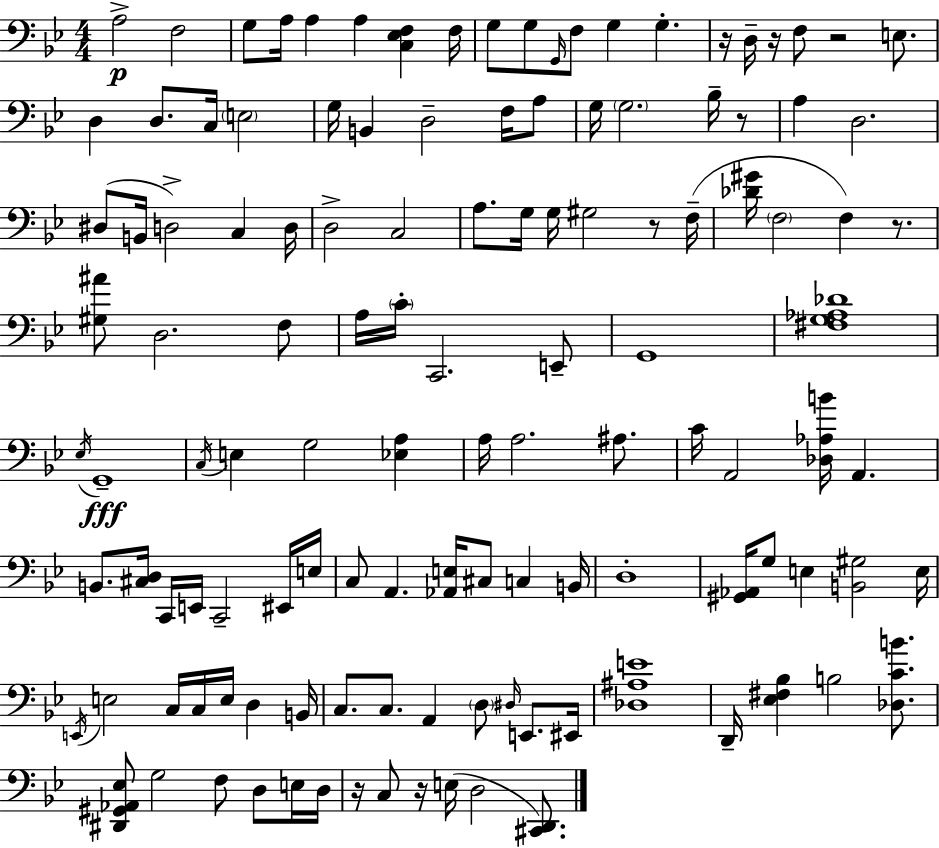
{
  \clef bass
  \numericTimeSignature
  \time 4/4
  \key bes \major
  a2->\p f2 | g8 a16 a4 a4 <c ees f>4 f16 | g8 g8 \grace { g,16 } f8 g4 g4.-. | r16 d16-- r16 f8 r2 e8. | \break d4 d8. c16 \parenthesize e2 | g16 b,4 d2-- f16 a8 | g16 \parenthesize g2. bes16-- r8 | a4 d2. | \break dis8( b,16 d2->) c4 d16 | d2-> c2 | a8. g16 g16 gis2 r8 f16--( | <des' gis'>16 \parenthesize f2 f4) r8. | \break <gis ais'>8 d2. f8 | a16 \parenthesize c'16-. c,2. e,8-- | g,1 | <fis g aes des'>1 | \break \acciaccatura { ees16 } g,1--\fff | \acciaccatura { c16 } e4 g2 <ees a>4 | a16 a2. ais8. | c'16 a,2 <des aes b'>16 a,4. | \break b,8. <cis d>16 c,16 e,16 c,2-- eis,16 e16 | c8 a,4. <aes, e>16 cis8 c4 b,16 | d1-. | <gis, aes,>16 g8 e4 <b, gis>2 e16 | \break \acciaccatura { e,16 } e2 c16 c16 e16 d4 b,16 | c8. c8. a,4 \parenthesize d8 \grace { dis16 } e,8. eis,16 | <des ais e'>1 | d,16-- <ees fis bes>4 b2 <des c' b'>8. | \break <dis, gis, aes, ees>8 g2 f8 d8 e16 d16 | r16 c8 r16 e16( d2 <cis, d,>8.) | \bar "|."
}